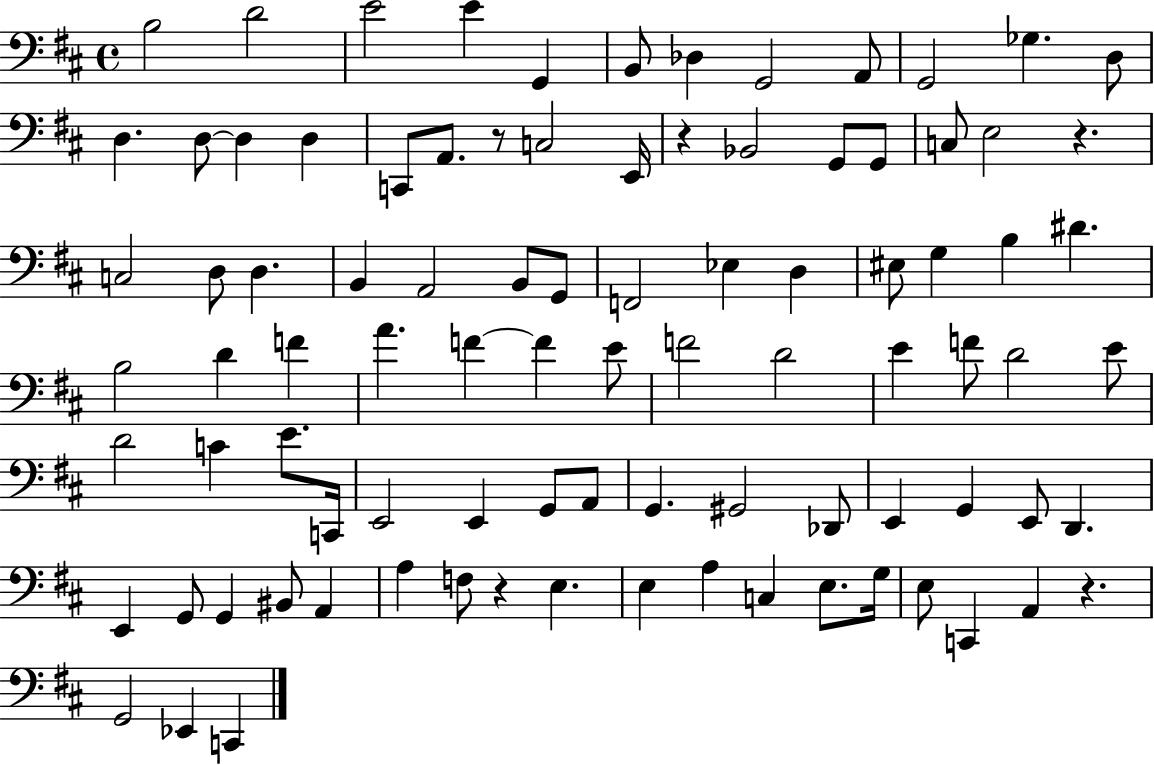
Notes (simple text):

B3/h D4/h E4/h E4/q G2/q B2/e Db3/q G2/h A2/e G2/h Gb3/q. D3/e D3/q. D3/e D3/q D3/q C2/e A2/e. R/e C3/h E2/s R/q Bb2/h G2/e G2/e C3/e E3/h R/q. C3/h D3/e D3/q. B2/q A2/h B2/e G2/e F2/h Eb3/q D3/q E#3/e G3/q B3/q D#4/q. B3/h D4/q F4/q A4/q. F4/q F4/q E4/e F4/h D4/h E4/q F4/e D4/h E4/e D4/h C4/q E4/e. C2/s E2/h E2/q G2/e A2/e G2/q. G#2/h Db2/e E2/q G2/q E2/e D2/q. E2/q G2/e G2/q B#2/e A2/q A3/q F3/e R/q E3/q. E3/q A3/q C3/q E3/e. G3/s E3/e C2/q A2/q R/q. G2/h Eb2/q C2/q